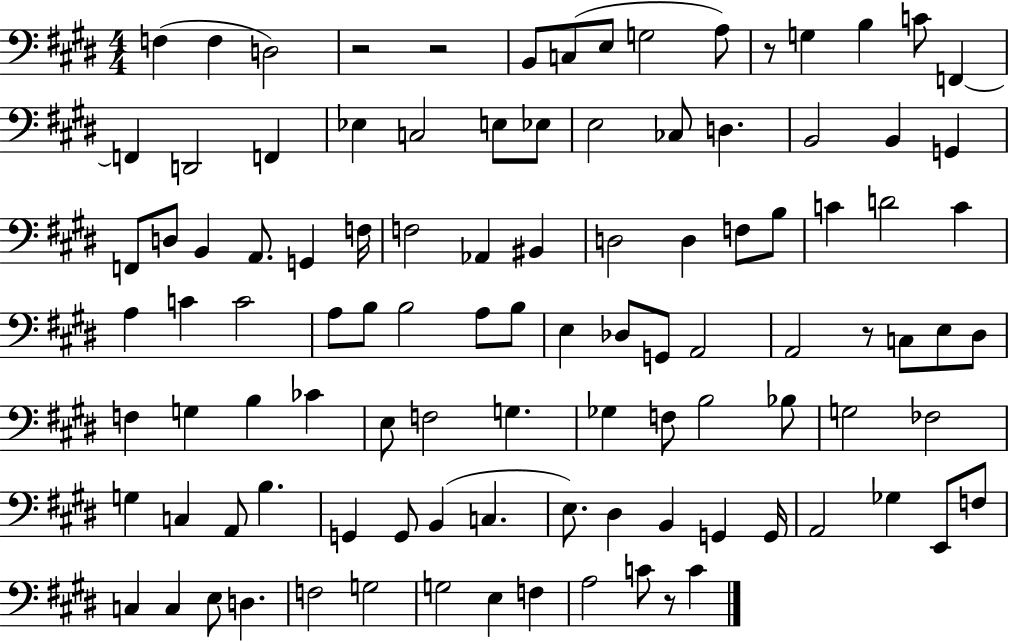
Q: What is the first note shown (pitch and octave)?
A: F3